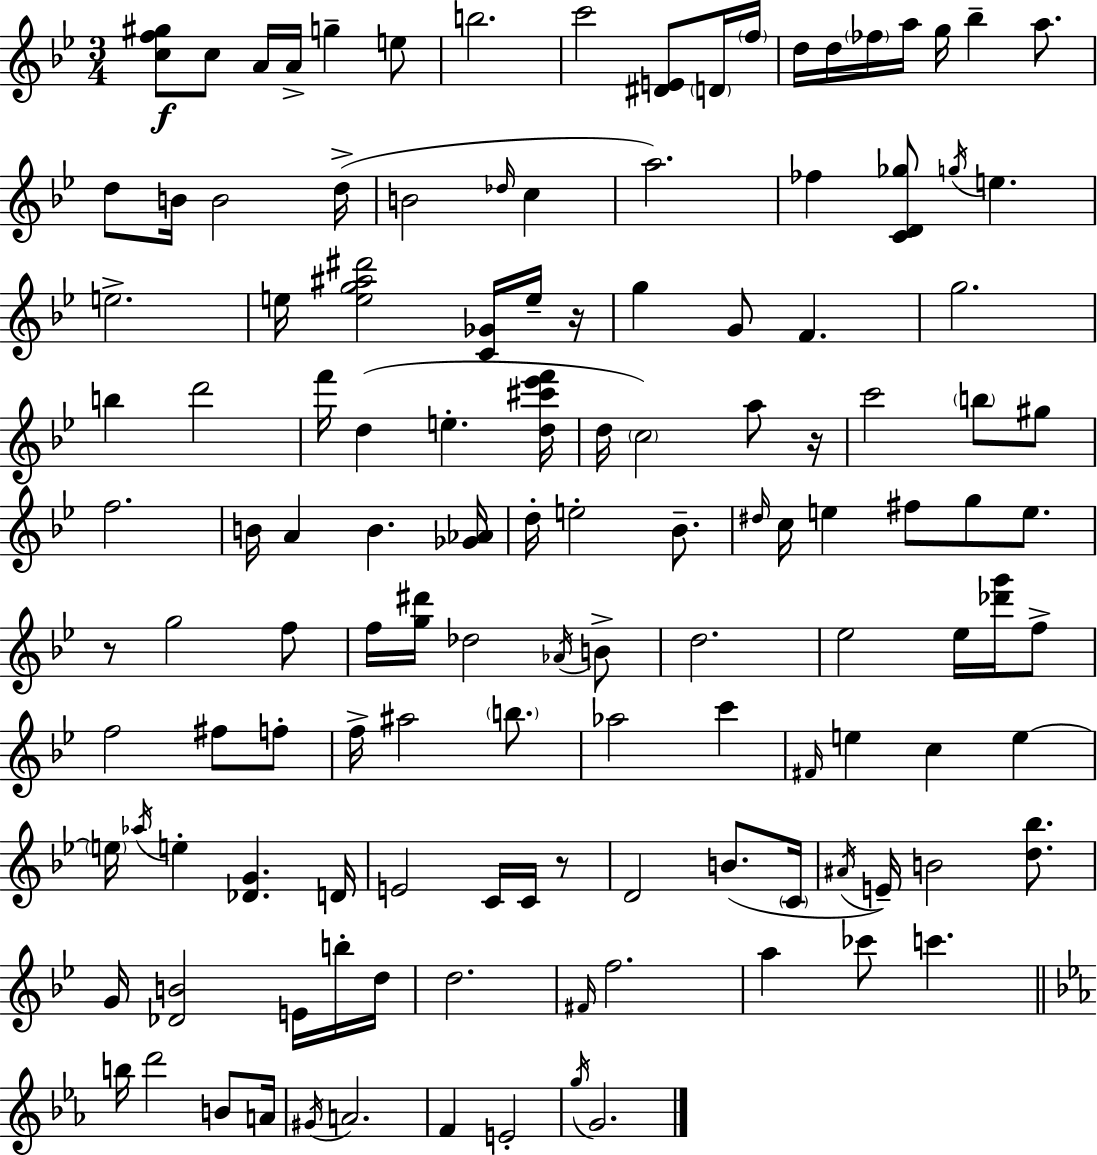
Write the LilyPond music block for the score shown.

{
  \clef treble
  \numericTimeSignature
  \time 3/4
  \key g \minor
  <c'' f'' gis''>8\f c''8 a'16 a'16-> g''4-- e''8 | b''2. | c'''2 <dis' e'>8 \parenthesize d'16 \parenthesize f''16 | d''16 d''16 \parenthesize fes''16 a''16 g''16 bes''4-- a''8. | \break d''8 b'16 b'2 d''16->( | b'2 \grace { des''16 } c''4 | a''2.) | fes''4 <c' d' ges''>8 \acciaccatura { g''16 } e''4. | \break e''2.-> | e''16 <e'' g'' ais'' dis'''>2 <c' ges'>16 e''16-- r16 | g''4 g'8 f'4. | g''2. | \break b''4 d'''2 | f'''16 d''4( e''4.-. <d'' cis''' ees''' f'''>16 | d''16 \parenthesize c''2) a''8 r16 | c'''2 \parenthesize b''8 gis''8 | \break f''2. | b'16 a'4 b'4. <ges' aes'>16 | d''16-. e''2-. bes'8.-- | \grace { dis''16 } c''16 e''4 fis''8 g''8 e''8. | \break r8 g''2 f''8 | f''16 <g'' dis'''>16 des''2 \acciaccatura { aes'16 } b'8-> | d''2. | ees''2 ees''16 <des''' g'''>16 f''8-> | \break f''2 fis''8 f''8-. | f''16-> ais''2 \parenthesize b''8. | aes''2 c'''4 | \grace { fis'16 } e''4 c''4 e''4~ | \break \parenthesize e''16 \acciaccatura { aes''16 } e''4-. <des' g'>4. d'16 | e'2 c'16 c'16 r8 | d'2 b'8.( \parenthesize c'16 | \acciaccatura { ais'16 }) e'16-- b'2 <d'' bes''>8. | \break g'16 <des' b'>2 e'16 b''16-. d''16 | d''2. | \grace { fis'16 } f''2. | a''4 ces'''8 c'''4. | \break \bar "||" \break \key c \minor b''16 d'''2 b'8 a'16 | \acciaccatura { gis'16 } a'2. | f'4 e'2-. | \acciaccatura { g''16 } g'2. | \break \bar "|."
}